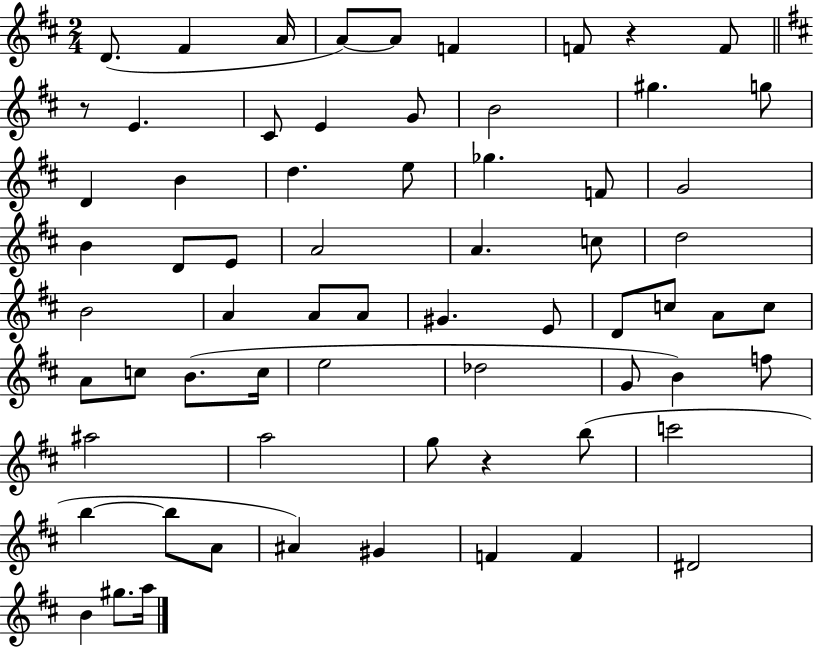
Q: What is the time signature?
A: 2/4